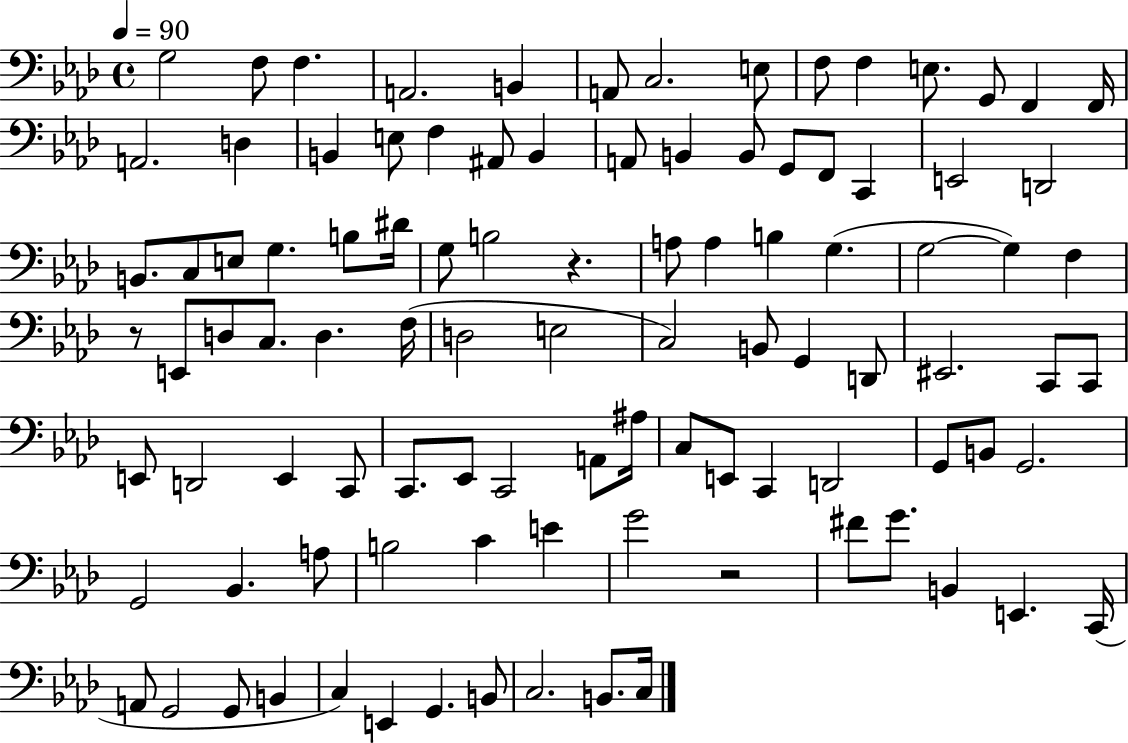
X:1
T:
M:C
L:1/8
Q:1/4=90
K:Ab clef=bass
G,4 F, F,3 | =A,,6 =B,,2 | =A,, C,6 =E, | F, F,2 =E,3/2 G,, F,,2 F,,/2 |
=A,,6 =D,2 | =B,,2 =E, F,2 ^A,, =B,,2 | =A,, =B,,2 =B,, G,, F,, C,,2 | =E,,4 =D,,4 |
=B,,3/2 C, =E, G,3 =B, ^D/2 | G, =B,4 z3 | =A, =A,2 =B,2 (G,3 | G,4- G,2) F,2 |
z =E,, =D, C,3/2 =D,3 (F,/2 | =D,4 =E,4 | C,4) =B,, G,,2 =D,, | ^E,,6 C,, C,, |
=E,, =D,,4 =E,,2 C,, | C,,3/2 E,, C,,4 =A,, ^A,/2 | C, =E,, C,,2 =D,,4 | G,, =B,, G,,6 |
G,,4 B,,3 =A, | =B,4 C2 =E2 | G4 z4 | ^F G3/2 =B,,2 =E,,3 (C,,/2 |
=A,, G,,4 G,, =B,,2 | C,2) =E,,2 G,,3 =B,, | C,6 =B,,3/2 C,/2 |]